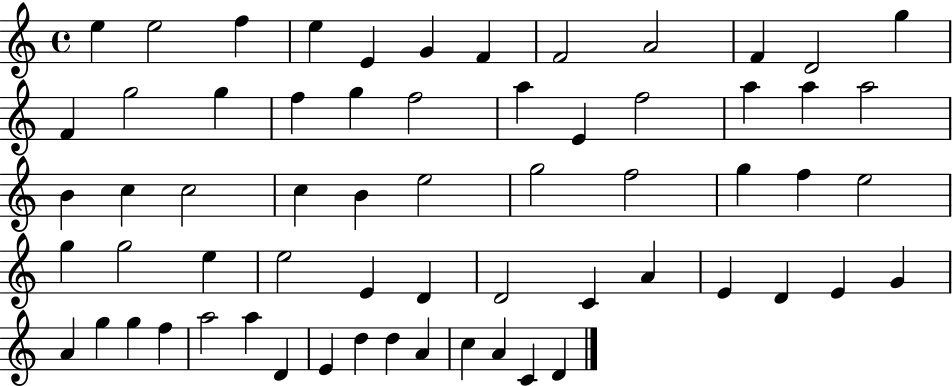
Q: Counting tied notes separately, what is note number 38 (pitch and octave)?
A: E5